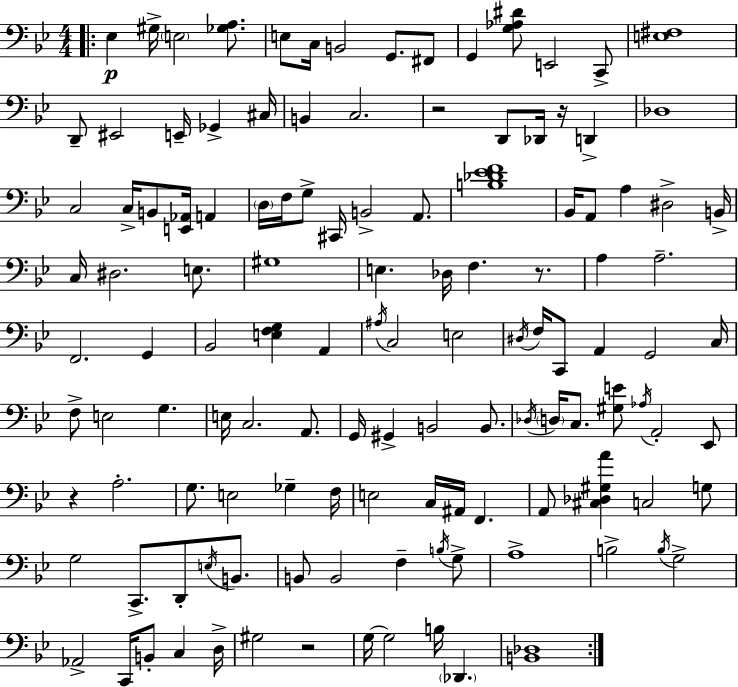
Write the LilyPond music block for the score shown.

{
  \clef bass
  \numericTimeSignature
  \time 4/4
  \key g \minor
  \repeat volta 2 { \bar ".|:" ees4\p gis16-> \parenthesize e2 <ges a>8. | e8 c16 b,2 g,8. fis,8 | g,4 <g aes dis'>8 e,2 c,8-> | <e fis>1 | \break d,8-- eis,2 e,16-- ges,4-> cis16 | b,4 c2. | r2 d,8 des,16 r16 d,4-> | des1 | \break c2 c16-> b,8 <e, aes,>16 a,4 | \parenthesize d16 f16 g8-> cis,16 b,2-> a,8. | <b des' ees' f'>1 | bes,16 a,8 a4 dis2-> b,16-> | \break c16 dis2. e8. | gis1 | e4. des16 f4. r8. | a4 a2.-- | \break f,2. g,4 | bes,2 <e f g>4 a,4 | \acciaccatura { ais16 } c2 e2 | \acciaccatura { dis16 } f16 c,8 a,4 g,2 c16 | \break f8-> e2 g4. | e16 c2. a,8. | g,16 gis,4-> b,2 b,8. | \acciaccatura { des16 } \parenthesize d16 c8. <gis e'>8 \acciaccatura { aes16 } a,2-. ees,8 | \break r4 a2.-. | g8. e2 ges4-- f16 | e2 c16 ais,16 f,4. | a,8 <cis des gis a'>4 c2 g8 | \break g2 c,8.-> d,8-. \acciaccatura { e16 } b,8. | b,8 b,2 f4-- \acciaccatura { b16 } g8-> | a1-> | b2-> \acciaccatura { b16 } g2-> | \break aes,2-> c,16 b,8-. c4 d16-> | gis2 r2 | g16~ g2 b16 \parenthesize des,4. | <b, des>1 | \break }
}